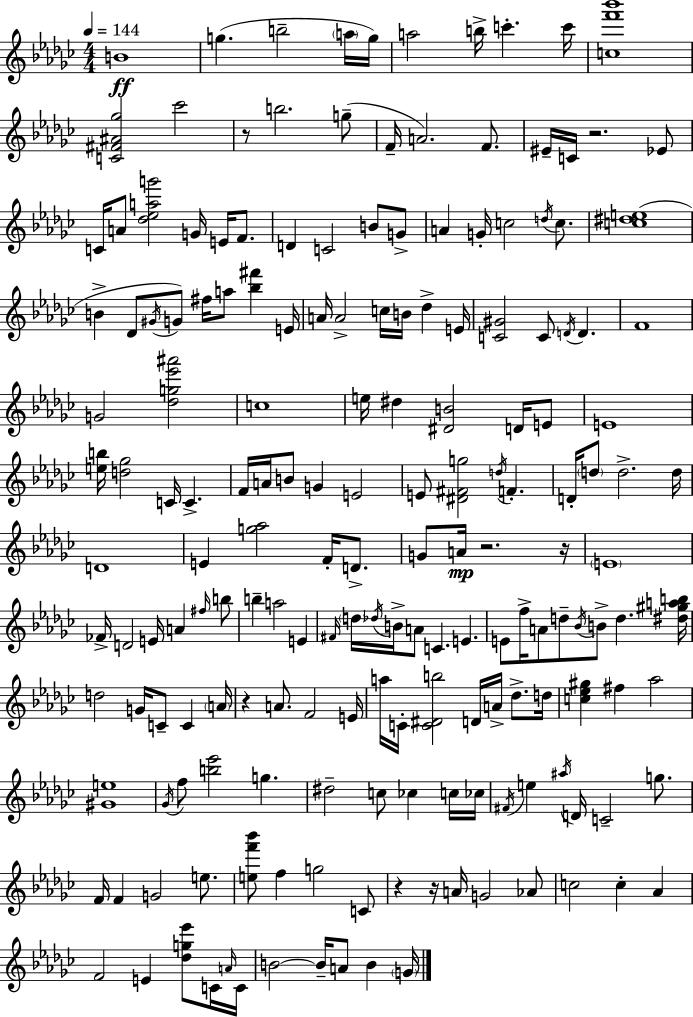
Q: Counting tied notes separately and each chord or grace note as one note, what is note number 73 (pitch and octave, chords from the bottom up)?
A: E4